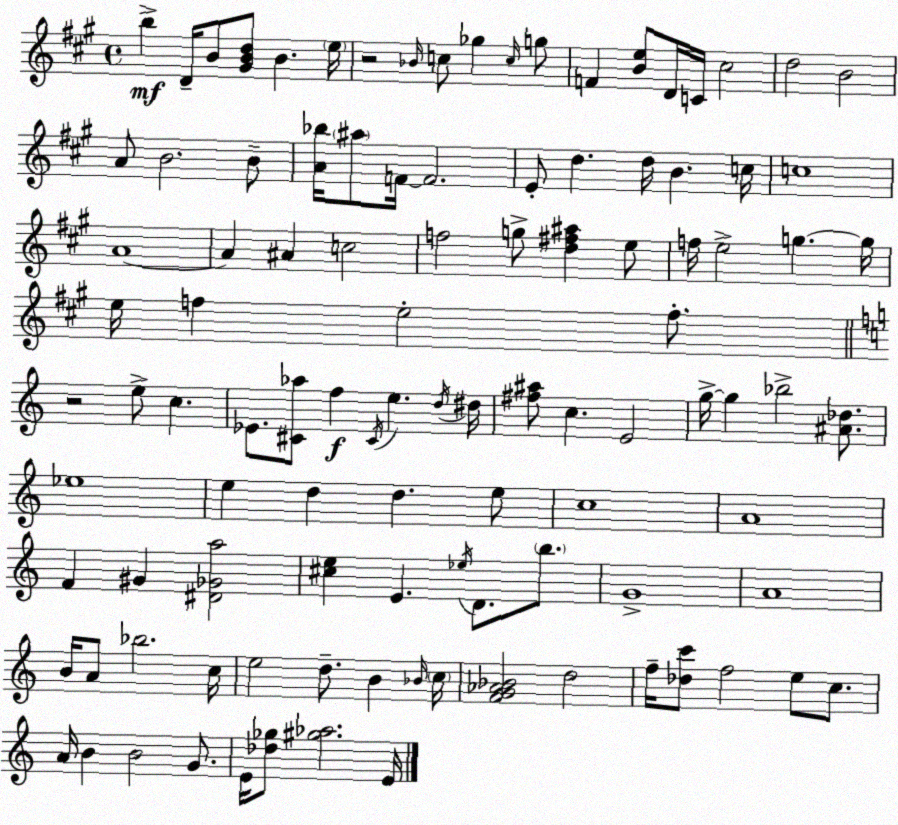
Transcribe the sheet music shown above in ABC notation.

X:1
T:
M:C
L:1/8
K:A
!mf!!accent!b2 !tenuto!D/2 B [GBd] B3 e/2 | z4 {_B/2} =c _g2 {=c/2} =g | =F2 [Be] D/2 =C/2 ^c4 | d4 B4 |
A B6 !tenuto!B | [A_b]/2 ^a =F/2- =F6 | .E d3 d/2 B3 =c/2 | =c8 |
A8- | A2 ^A2 =c4 | =f4 !accent!=g [d^f^a]2 e | =f/2 !accent!e4 =g3- =g/2 |
e/2 =f2 .e4 .=f3/2 ||
K:C
z4 !accent!e c3 | _E3/2 [^C_a] !f!f2 {/^C/2} =e3 {/d/2} ^d/2 | [^f^a] c3 E4 | !accent!g/2- g2 !accent!_b4 [^A_d]3/2 |
_e8 | e2 d2 d3 e | c8 | A8 |
F2 ^G2 [^D_Ga]4 | [^ce]2 E3 {/_e/2} D3/2 b3/2 | !accent!G8 | A8 |
B/2 A _b6 c/2 | e4 !tenuto!d3/2 B2 {_B/2} c/2 | [FG_A_B]4 d4 | !tenuto!f/2 [_dc'] f4 e c3/2 |
A/2 B2 B4 G3/2 | E/2 [_d_g] [^g_a]6 E/2 |]